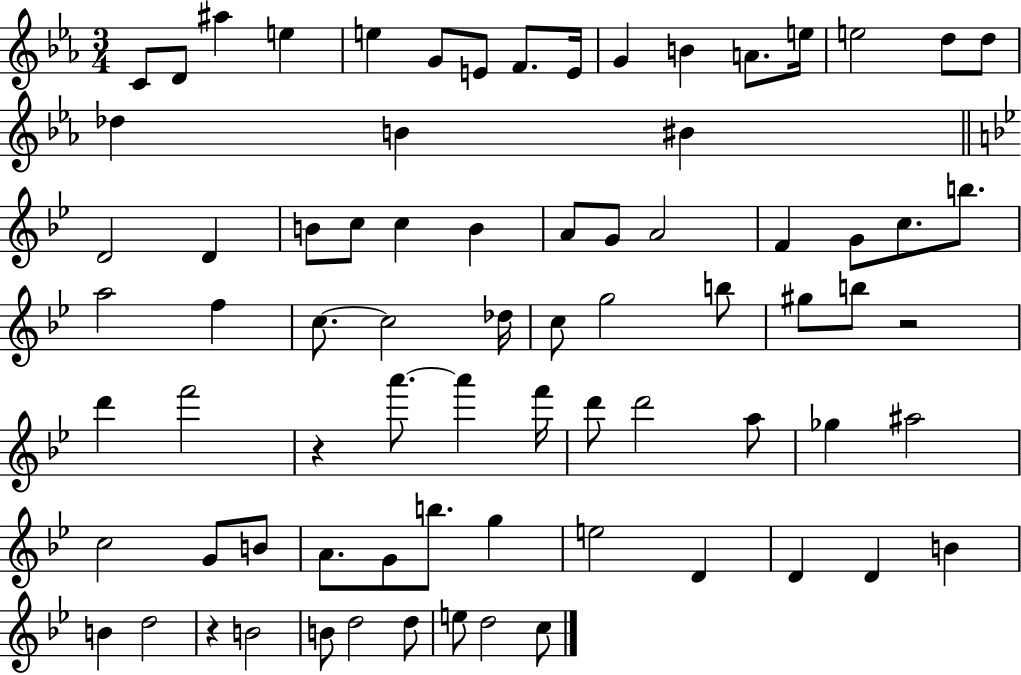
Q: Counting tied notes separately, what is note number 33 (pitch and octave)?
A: A5